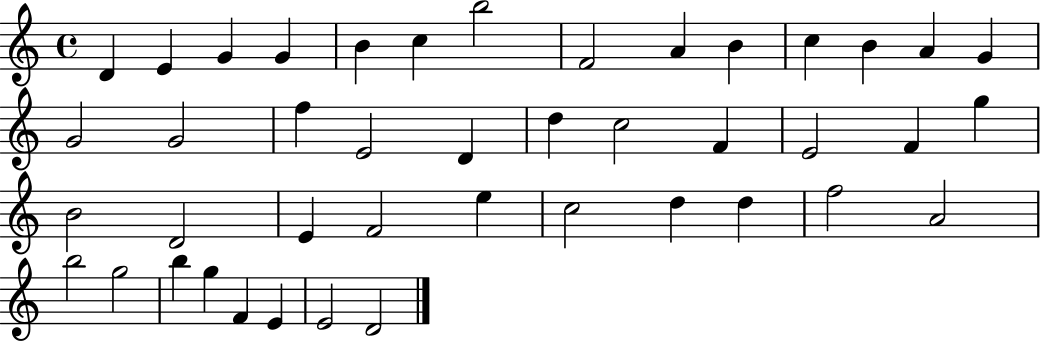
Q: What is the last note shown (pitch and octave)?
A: D4